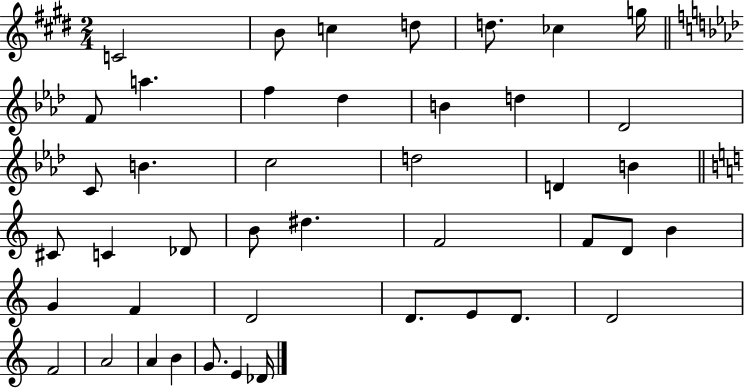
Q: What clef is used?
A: treble